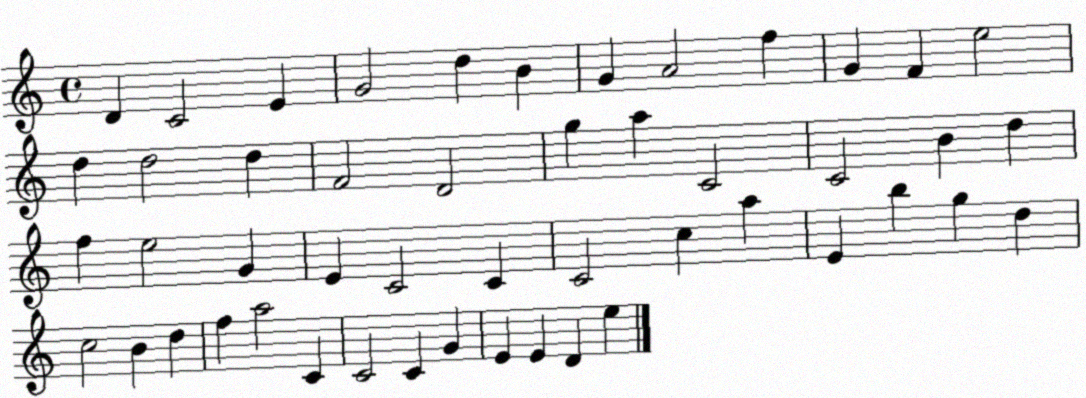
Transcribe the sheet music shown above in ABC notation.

X:1
T:
M:C
L:1/8
K:C
D2 C4 E2 | G4 d2 B2 | G2 A4 f2 | G2 F2 e4 |
d2 d4 d2 | F4 D4 | g2 a2 C4 | C4 B2 d2 |
f2 e4 G2 | E2 C4 C2 | C4 c2 a2 | E2 b2 g2 d2 |
c4 B2 d2 | f2 a4 C2 | C4 C2 G2 | E2 E2 D2 e2 |]